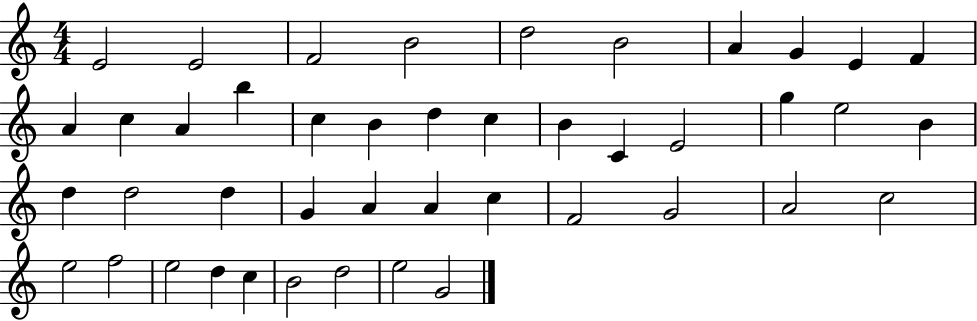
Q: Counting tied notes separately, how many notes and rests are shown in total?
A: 44